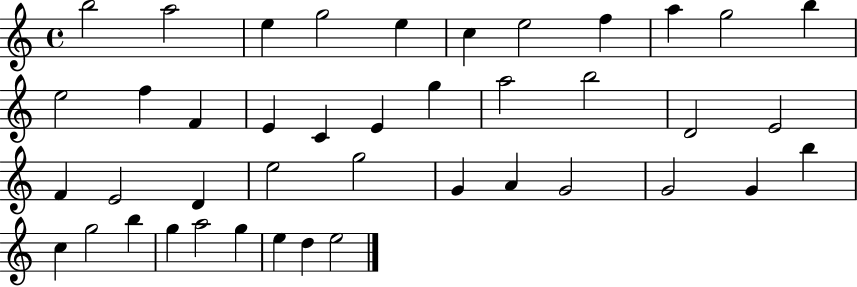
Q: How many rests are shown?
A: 0